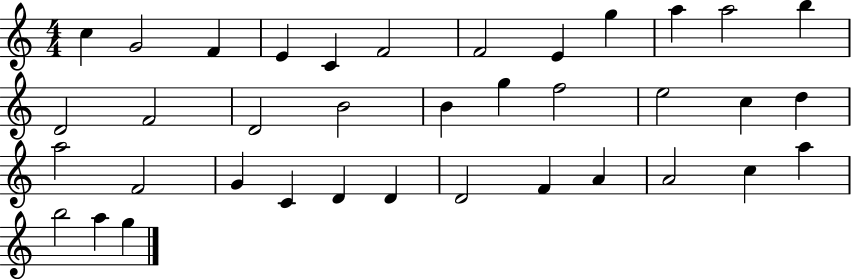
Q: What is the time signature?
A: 4/4